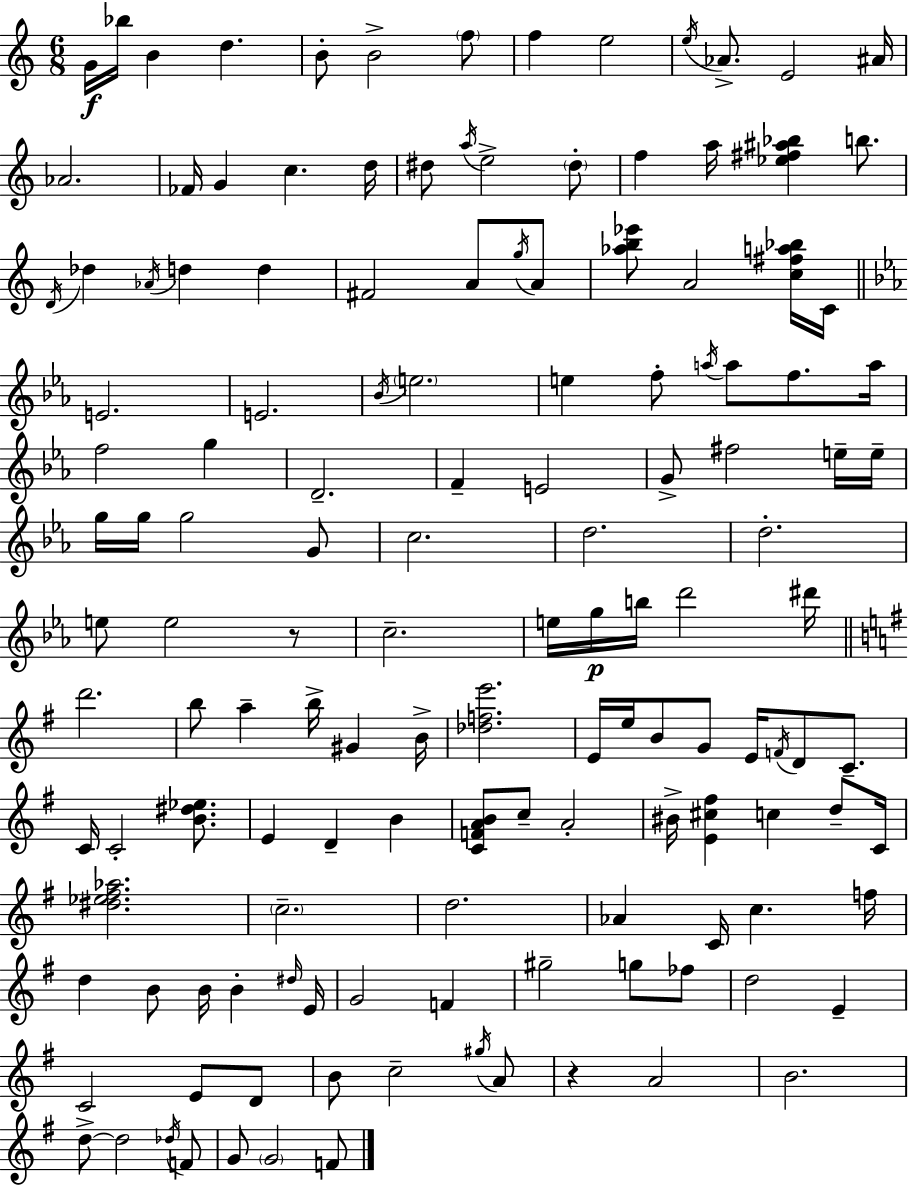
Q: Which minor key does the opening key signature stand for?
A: A minor